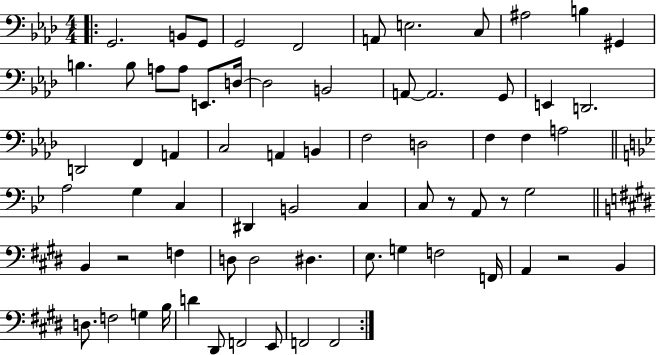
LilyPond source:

{
  \clef bass
  \numericTimeSignature
  \time 4/4
  \key aes \major
  \repeat volta 2 { \bar ".|:" g,2. b,8 g,8 | g,2 f,2 | a,8 e2. c8 | ais2 b4 gis,4 | \break b4. b8 a8 a8 e,8. d16~ | d2 b,2 | a,8~ a,2. g,8 | e,4 d,2. | \break d,2 f,4 a,4 | c2 a,4 b,4 | f2 d2 | f4 f4 a2 | \break \bar "||" \break \key g \minor a2 g4 c4 | dis,4 b,2 c4 | c8 r8 a,8 r8 g2 | \bar "||" \break \key e \major b,4 r2 f4 | d8 d2 dis4. | e8. g4 f2 f,16 | a,4 r2 b,4 | \break d8. f2 g4 b16 | d'4 dis,8 f,2 e,8 | f,2 f,2 | }
}